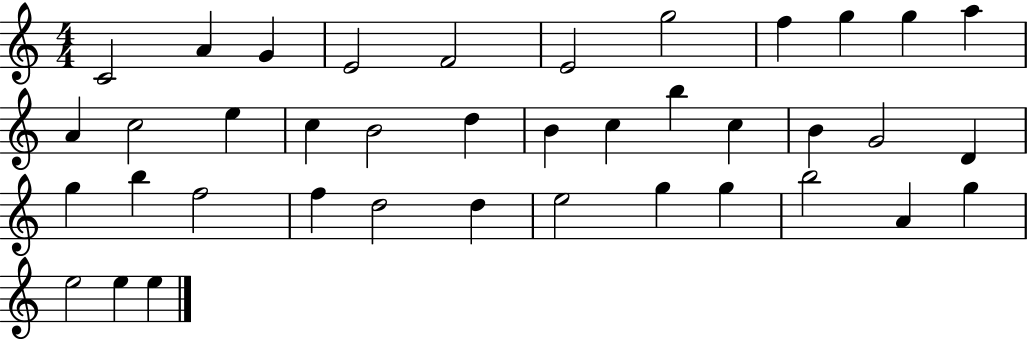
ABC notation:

X:1
T:
M:4/4
L:1/8
K:C
C4 A2 G2 | E4 F4 | E4 g4 | f2 g2 g2 a2 |
A2 c4 e2 | c2 B4 d2 | B2 c2 b2 c2 | B2 G4 D2 |
g2 b2 f4 | f2 d4 d2 | e4 g2 g2 | b4 A2 g2 |
e4 e2 e2 |]